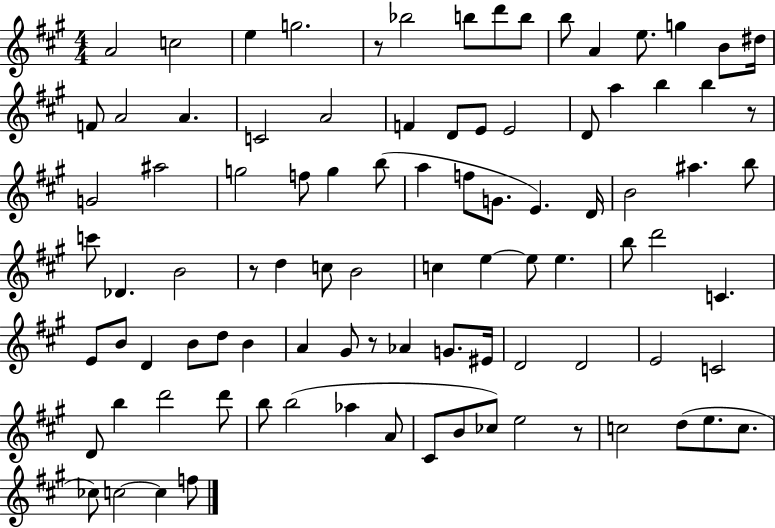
{
  \clef treble
  \numericTimeSignature
  \time 4/4
  \key a \major
  a'2 c''2 | e''4 g''2. | r8 bes''2 b''8 d'''8 b''8 | b''8 a'4 e''8. g''4 b'8 dis''16 | \break f'8 a'2 a'4. | c'2 a'2 | f'4 d'8 e'8 e'2 | d'8 a''4 b''4 b''4 r8 | \break g'2 ais''2 | g''2 f''8 g''4 b''8( | a''4 f''8 g'8. e'4.) d'16 | b'2 ais''4. b''8 | \break c'''8 des'4. b'2 | r8 d''4 c''8 b'2 | c''4 e''4~ e''8 e''4. | b''8 d'''2 c'4. | \break e'8 b'8 d'4 b'8 d''8 b'4 | a'4 gis'8 r8 aes'4 g'8. eis'16 | d'2 d'2 | e'2 c'2 | \break d'8 b''4 d'''2 d'''8 | b''8 b''2( aes''4 a'8 | cis'8 b'8 ces''8) e''2 r8 | c''2 d''8( e''8. c''8. | \break ces''8) c''2~ c''4 f''8 | \bar "|."
}